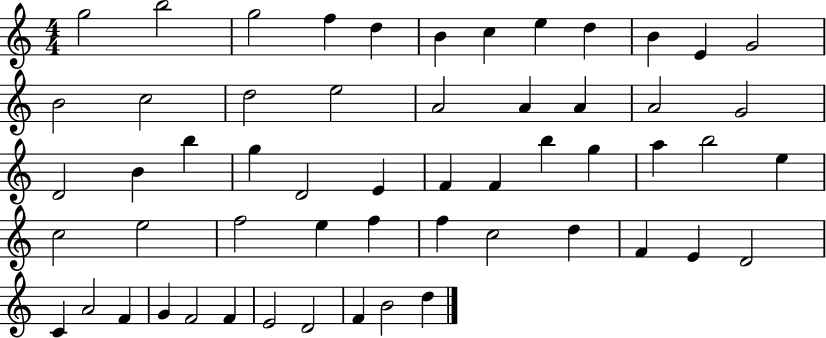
{
  \clef treble
  \numericTimeSignature
  \time 4/4
  \key c \major
  g''2 b''2 | g''2 f''4 d''4 | b'4 c''4 e''4 d''4 | b'4 e'4 g'2 | \break b'2 c''2 | d''2 e''2 | a'2 a'4 a'4 | a'2 g'2 | \break d'2 b'4 b''4 | g''4 d'2 e'4 | f'4 f'4 b''4 g''4 | a''4 b''2 e''4 | \break c''2 e''2 | f''2 e''4 f''4 | f''4 c''2 d''4 | f'4 e'4 d'2 | \break c'4 a'2 f'4 | g'4 f'2 f'4 | e'2 d'2 | f'4 b'2 d''4 | \break \bar "|."
}